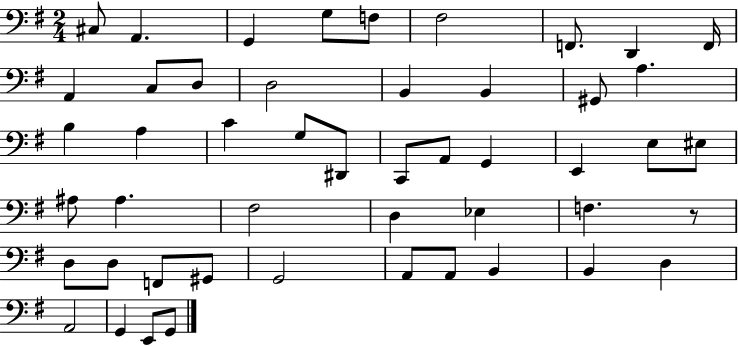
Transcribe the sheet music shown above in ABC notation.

X:1
T:
M:2/4
L:1/8
K:G clef=bass
^C, A,,3 | G,,2 G, =F, | F,4 | =F,,3/2 D,,2 =F,,/2 |
A,,2 C, D, | D,4 | B,,2 B,,2 | ^G,, A,3 |
B,2 A,2 | C2 G, ^D,, | C,, A,, G,,2 | E,,2 E, ^E, |
^A, ^A,3 | F,4 | D,2 _E,2 | =F,3 z |
D, D, =F,, ^G,, | G,,4 | A,, A,, B,,2 | B,,2 D,2 |
A,,4 | G,,2 E,, G,, |]